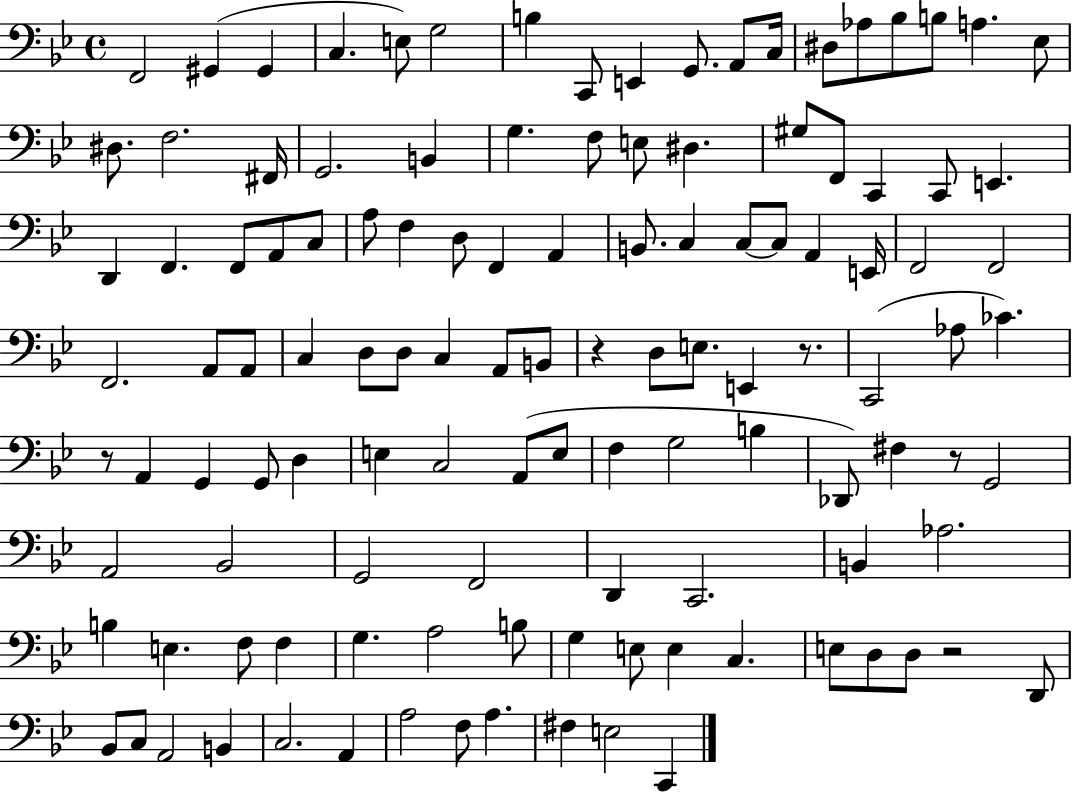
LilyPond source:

{
  \clef bass
  \time 4/4
  \defaultTimeSignature
  \key bes \major
  f,2 gis,4( gis,4 | c4. e8) g2 | b4 c,8 e,4 g,8. a,8 c16 | dis8 aes8 bes8 b8 a4. ees8 | \break dis8. f2. fis,16 | g,2. b,4 | g4. f8 e8 dis4. | gis8 f,8 c,4 c,8 e,4. | \break d,4 f,4. f,8 a,8 c8 | a8 f4 d8 f,4 a,4 | b,8. c4 c8~ c8 a,4 e,16 | f,2 f,2 | \break f,2. a,8 a,8 | c4 d8 d8 c4 a,8 b,8 | r4 d8 e8. e,4 r8. | c,2( aes8 ces'4.) | \break r8 a,4 g,4 g,8 d4 | e4 c2 a,8( e8 | f4 g2 b4 | des,8) fis4 r8 g,2 | \break a,2 bes,2 | g,2 f,2 | d,4 c,2. | b,4 aes2. | \break b4 e4. f8 f4 | g4. a2 b8 | g4 e8 e4 c4. | e8 d8 d8 r2 d,8 | \break bes,8 c8 a,2 b,4 | c2. a,4 | a2 f8 a4. | fis4 e2 c,4 | \break \bar "|."
}